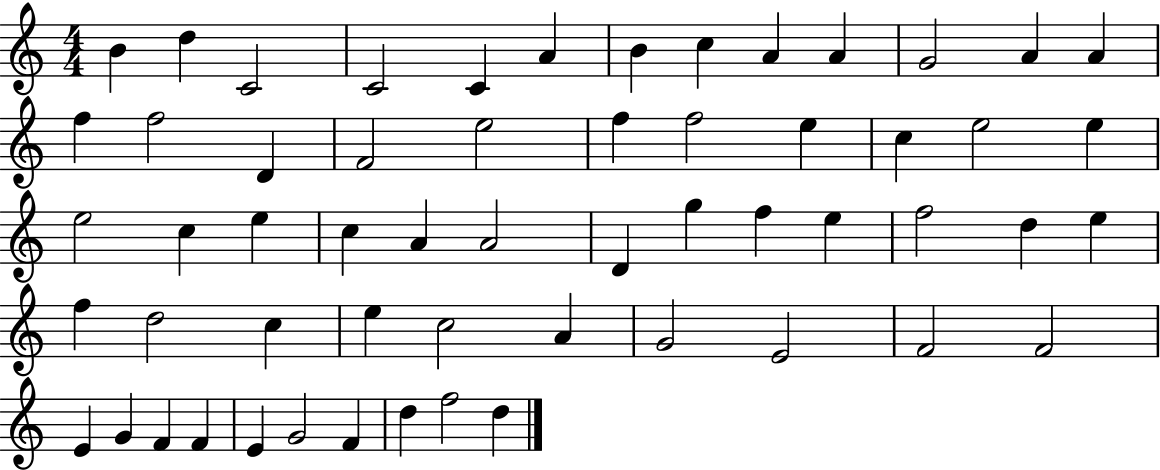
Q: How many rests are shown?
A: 0